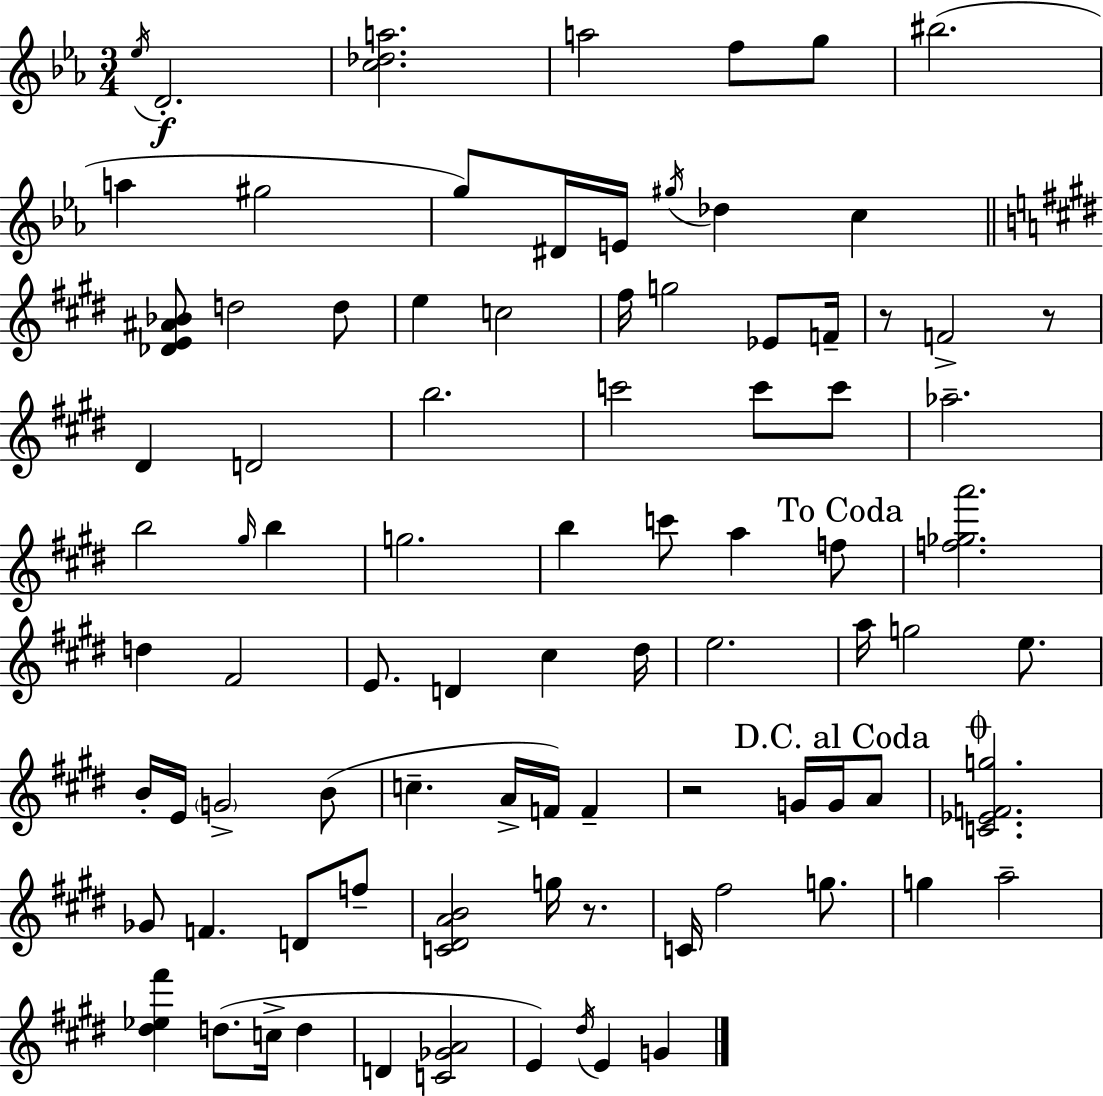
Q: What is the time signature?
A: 3/4